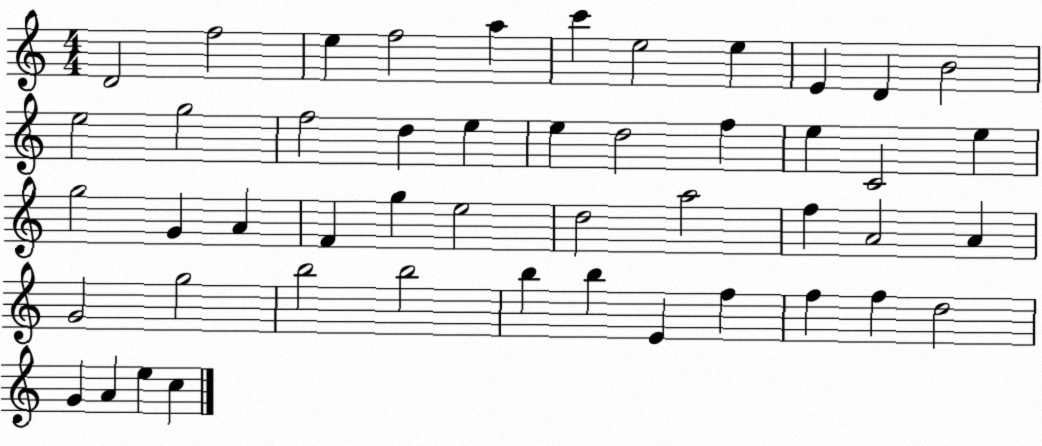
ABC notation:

X:1
T:
M:4/4
L:1/8
K:C
D4 f4 | e2 f4 a2 | c'2 e4 e2 | E2 D2 B4 |
e4 g4 | f4 d2 e2 | e2 d4 f2 | e2 C4 e2 |
g4 G2 A2 | F2 g2 e4 | d4 a4 | f2 A4 A2 |
G4 g4 | b4 b4 | b2 b2 E2 f2 | f2 f2 d4 |
G2 A2 e2 c2 |]